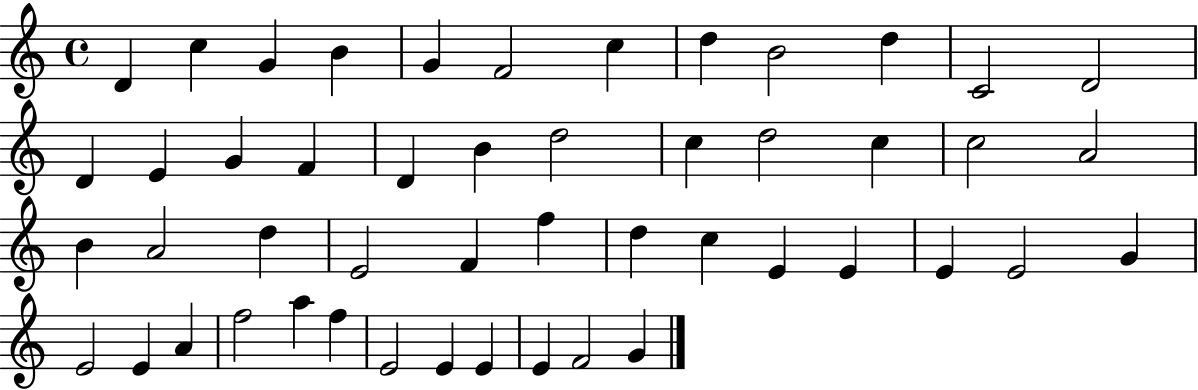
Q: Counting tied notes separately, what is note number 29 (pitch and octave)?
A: F4